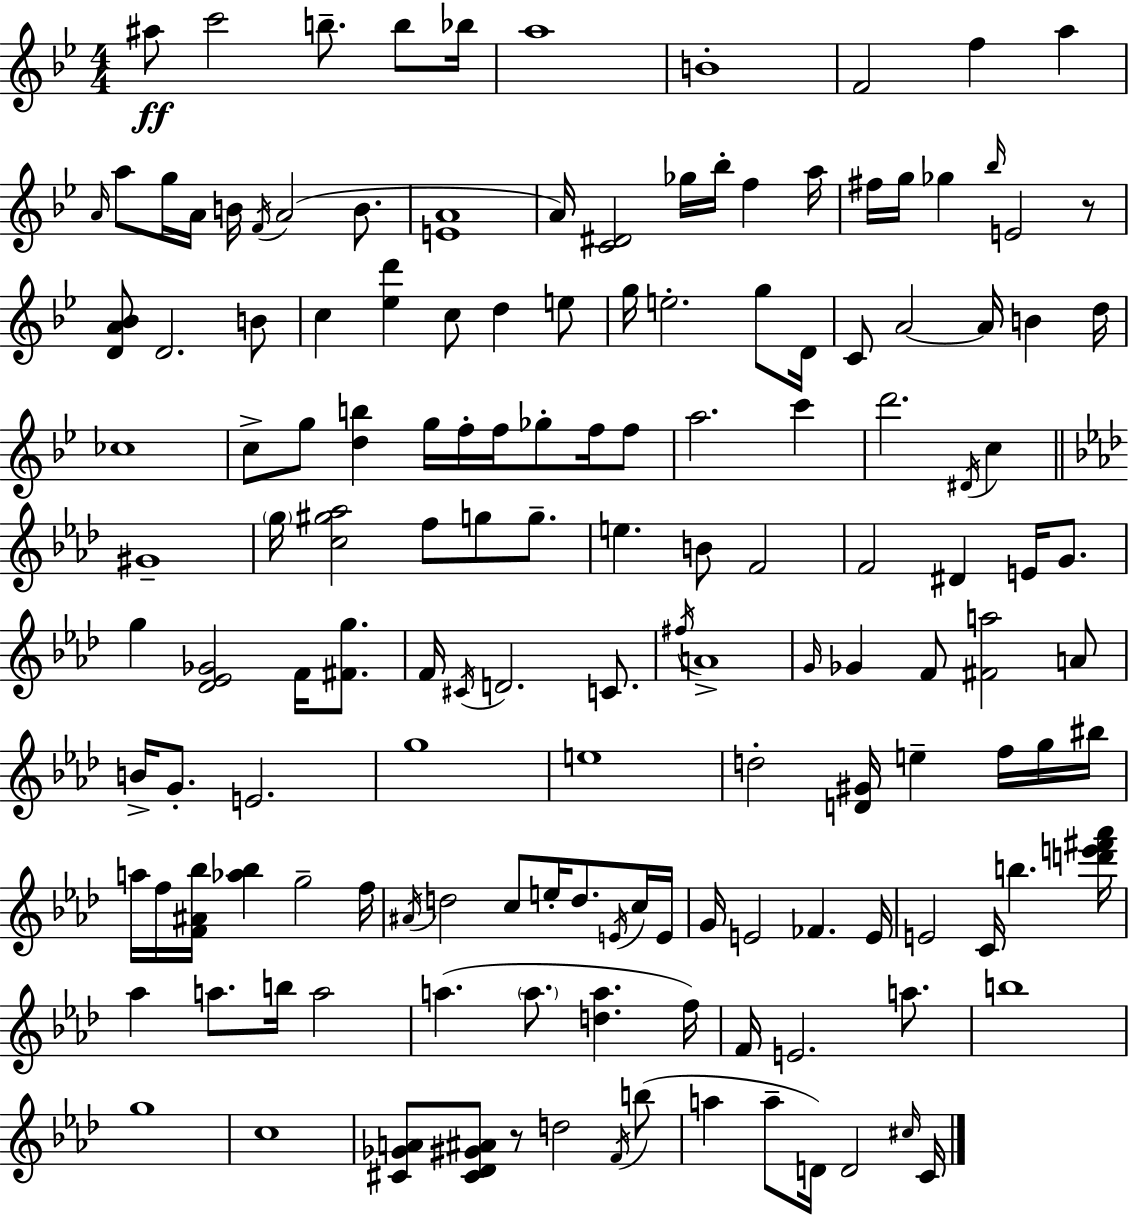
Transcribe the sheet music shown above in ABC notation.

X:1
T:
M:4/4
L:1/8
K:Bb
!ff!^a c'4 !tenuto!=b3/2 =b _b/2 | a8 | .=B8 | F4 f2 a2 |
{A/2} a g/2 A/2 =B/2 {/F/2} (A4 =B3/2 | [=EA]8 | A/2) [C^D]4 _g/2 .b/2 f2 a/2 | ^f/2 g/2 _g2 {b/2} =E4 z |
[DAB] D6 =B | c2 [ed']2 c d2 =e | g/2 .=e6 g D/2 | C A4- A/2 =B2 d/2 |
_c8 | !accent!c g [d=b]2 g/2 .f/2 f/2 ._g f/2 f | a6 c'2 | d'6 {/^D/2} c2 ||
K:Fm
!tenuto!^G8 | g/2 [c^ga]4 f =g !tenuto!=g3/2 | =e3 =B F4 | F4 ^D2 =E/2 G3/2 |
g2 [DE_G]4 F/2 [^F=g]3/2 | F/2 {/^C/2} =D6 =C3/2 | {/^f/2} !accent!=A8 | {G/2} _G2 F [^F=a]4 =A |
!accent!=B/2 .G3/2 =E6 | g8 | =e8 | .=d4 [=D^G]/2 !tenuto!=e2 f/2 =g/2 ^b/2 |
=a/2 f/2 [F^Ab]/2 [_ab]2 !tenuto!g4 f/2 | {/^A/2} =d4 c .=e/2 =d3/2 {/=E/2} c/2 =E/2 | G/2 =E4 _F3 =E/2 | =E4 C/2 =b3 [=d'=e'^f'a']/2 |
a2 =a3/2 =b/2 =a4 | (=a3 =a3/2 [=d=a]3 f/2) | F/2 =E6 =a3/2 | =b8 |
g8 | c8 | [^C_G=A] [^CD^G^A] z =d4 {/F/2} (=b | =a2 !tenuto!=a =D/2) =D4 {^c/2} =C/2 |]